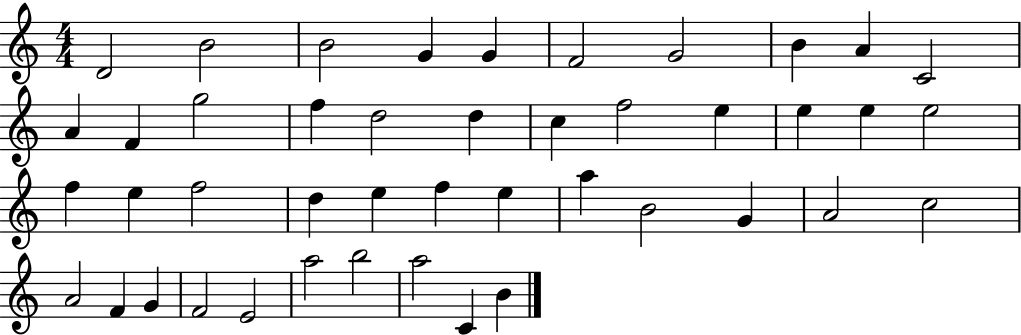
D4/h B4/h B4/h G4/q G4/q F4/h G4/h B4/q A4/q C4/h A4/q F4/q G5/h F5/q D5/h D5/q C5/q F5/h E5/q E5/q E5/q E5/h F5/q E5/q F5/h D5/q E5/q F5/q E5/q A5/q B4/h G4/q A4/h C5/h A4/h F4/q G4/q F4/h E4/h A5/h B5/h A5/h C4/q B4/q